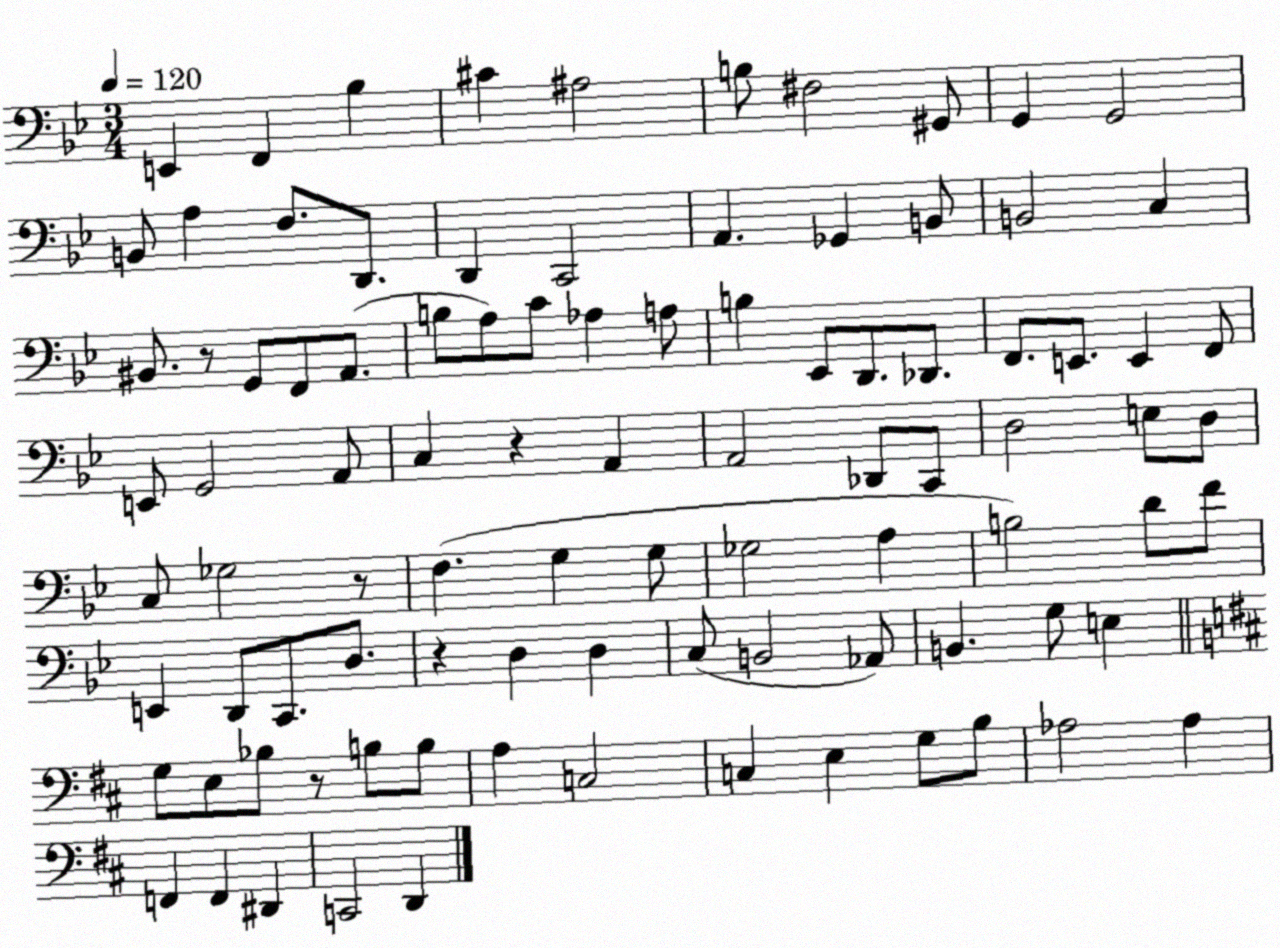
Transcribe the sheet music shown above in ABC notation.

X:1
T:
M:3/4
L:1/8
Q:1/4=120
K:Bb clef=bass
=E,,2 F,,2 B,2 | ^C2 ^A,4 | =B, ^F,4 ^G,, | G,,2 G,,4 |
=B,, A,2 F,3/2 D,,3/2 | D,,2 C,,4 | A,,3 _G,,2 =B,, | =B,,4 C,2 |
^B,,3/2 z G,, F,, (A,,3/2 | =B, A,) C _A,2 =A, | =B,2 E,, D,,3/2 _D,,3/2 | F,,3/2 =E,,3/2 =E,,2 F,, |
=E,, G,,4 A,, | C,2 z2 A,,2 | A,,4 _D,, C,, | D,4 =E, D, |
C, _G,4 z | (F,3 G,2 G, | _G,4 A,2 | =B,4) D F |
=E,,2 D,, C,,3/2 D,3/2 | z2 D,2 D,2 | (C, =B,,4 _A,,) | =B,,3 G, =E,2 ||
K:D clef=bass
G, E, _B, z =B, =B, | A,2 =C,4 | =C,2 E,2 G, B, | _A,4 _A,2 |
=F,,2 =F,,2 ^D,,2 | =C,,4 D,,2 |]